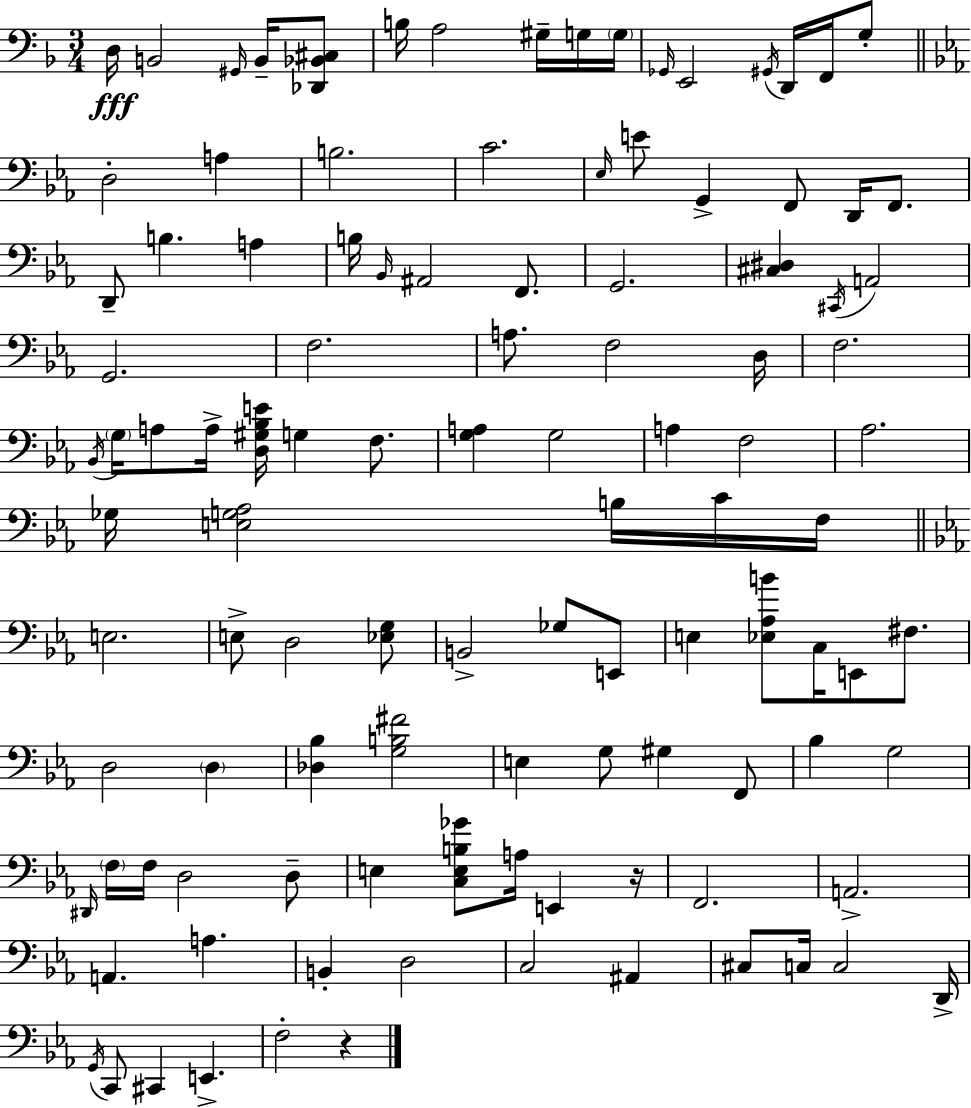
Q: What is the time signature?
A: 3/4